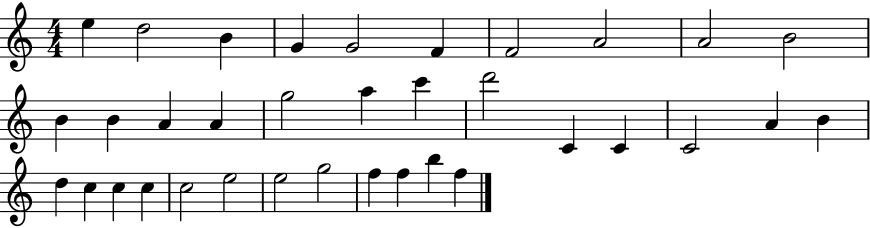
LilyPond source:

{
  \clef treble
  \numericTimeSignature
  \time 4/4
  \key c \major
  e''4 d''2 b'4 | g'4 g'2 f'4 | f'2 a'2 | a'2 b'2 | \break b'4 b'4 a'4 a'4 | g''2 a''4 c'''4 | d'''2 c'4 c'4 | c'2 a'4 b'4 | \break d''4 c''4 c''4 c''4 | c''2 e''2 | e''2 g''2 | f''4 f''4 b''4 f''4 | \break \bar "|."
}